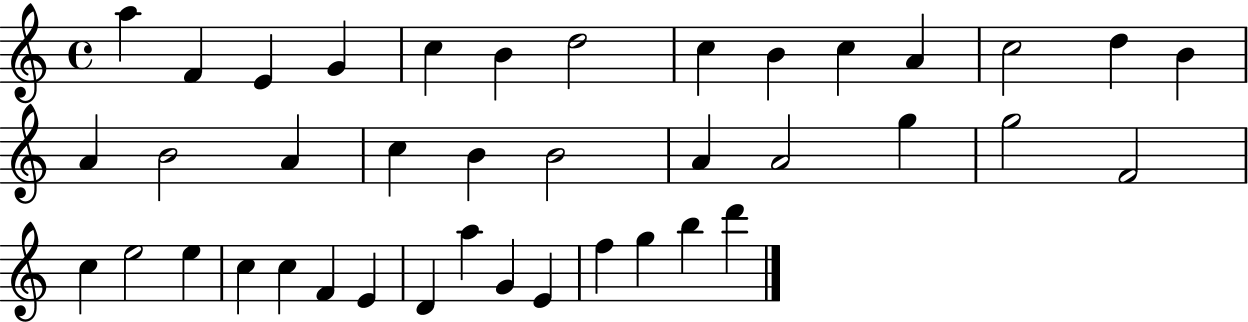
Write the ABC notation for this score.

X:1
T:
M:C
L:1/8
K:C
a2 F2 E2 G2 | c2 B2 d4 | c2 B2 c2 A2 | c4 d2 B2 |
A2 B4 A2 | c2 B2 B4 | A2 A4 g2 | g4 F4 |
c2 e4 e2 | c2 c2 F2 E2 | D2 a2 G2 E2 | f2 g2 b2 d'2 |]